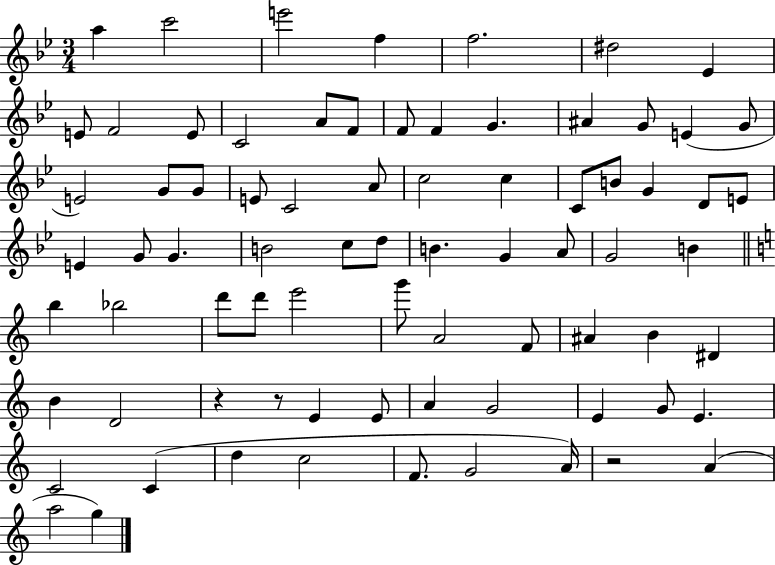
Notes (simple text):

A5/q C6/h E6/h F5/q F5/h. D#5/h Eb4/q E4/e F4/h E4/e C4/h A4/e F4/e F4/e F4/q G4/q. A#4/q G4/e E4/q G4/e E4/h G4/e G4/e E4/e C4/h A4/e C5/h C5/q C4/e B4/e G4/q D4/e E4/e E4/q G4/e G4/q. B4/h C5/e D5/e B4/q. G4/q A4/e G4/h B4/q B5/q Bb5/h D6/e D6/e E6/h G6/e A4/h F4/e A#4/q B4/q D#4/q B4/q D4/h R/q R/e E4/q E4/e A4/q G4/h E4/q G4/e E4/q. C4/h C4/q D5/q C5/h F4/e. G4/h A4/s R/h A4/q A5/h G5/q